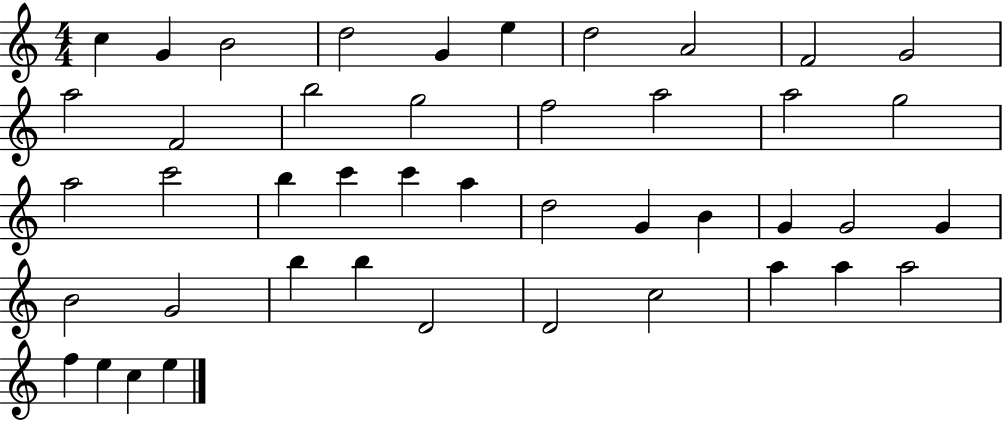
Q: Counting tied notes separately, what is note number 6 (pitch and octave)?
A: E5